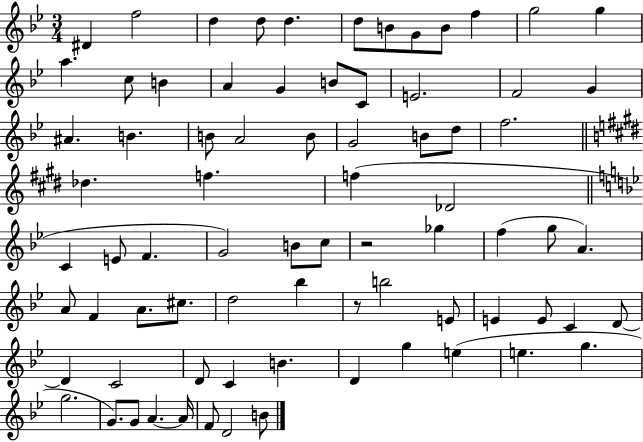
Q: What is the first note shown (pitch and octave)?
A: D#4